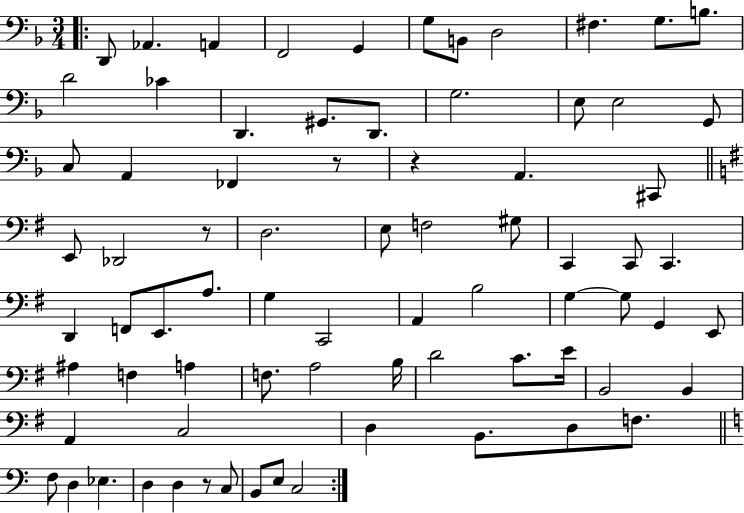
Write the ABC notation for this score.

X:1
T:
M:3/4
L:1/8
K:F clef=bass
|: D,, _A,,3 =A,,2 | F,,4 G,,2 | G, =B,, D,4 | ^F,3 G,3/2 =B,3/2 |
D4 _C2 | D,,3 ^G,,3/2 D,,3/2 | G,6 | E, E,4 G,, |
C, A,,2 _F,,2 z | z2 A,,3 ^C,, ||
K:G clef=bass
E,, _D,,4 z | D,6 | E, =F,4 ^G, | C,,2 C,, C,,3 |
D,,2 =F,, E,,3/2 A,3/2 | G,2 C,,4 | A,,2 B,4 | G,2- G, G,,2 E,, |
^A,2 =F,2 =A,2 | =F,3/2 A,4 B,/2 | D4 C3/2 E/2 | B,,4 B,,2 |
A,,2 C,4 | D,2 B,,3/2 D, =F,3/2 ||
K:C clef=bass
F, D,2 _E,3 | D,2 D,2 z C, | B,, E, C,4 :|